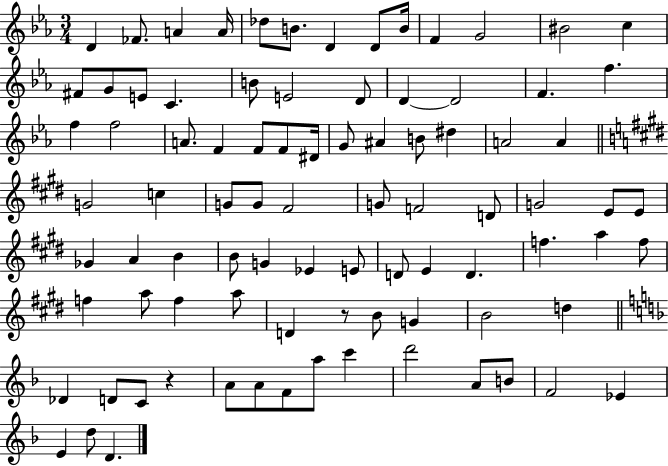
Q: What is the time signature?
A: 3/4